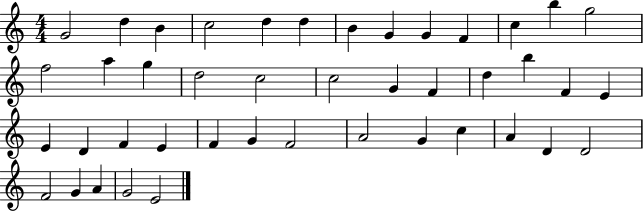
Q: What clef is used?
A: treble